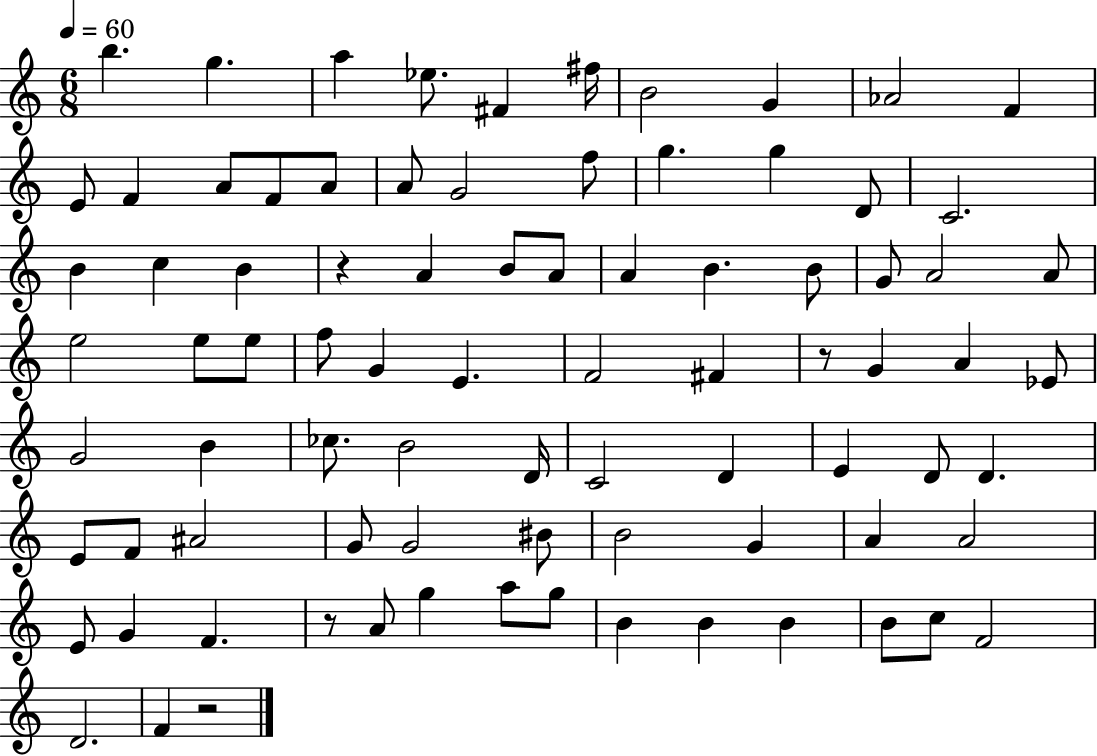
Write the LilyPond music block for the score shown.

{
  \clef treble
  \numericTimeSignature
  \time 6/8
  \key c \major
  \tempo 4 = 60
  b''4. g''4. | a''4 ees''8. fis'4 fis''16 | b'2 g'4 | aes'2 f'4 | \break e'8 f'4 a'8 f'8 a'8 | a'8 g'2 f''8 | g''4. g''4 d'8 | c'2. | \break b'4 c''4 b'4 | r4 a'4 b'8 a'8 | a'4 b'4. b'8 | g'8 a'2 a'8 | \break e''2 e''8 e''8 | f''8 g'4 e'4. | f'2 fis'4 | r8 g'4 a'4 ees'8 | \break g'2 b'4 | ces''8. b'2 d'16 | c'2 d'4 | e'4 d'8 d'4. | \break e'8 f'8 ais'2 | g'8 g'2 bis'8 | b'2 g'4 | a'4 a'2 | \break e'8 g'4 f'4. | r8 a'8 g''4 a''8 g''8 | b'4 b'4 b'4 | b'8 c''8 f'2 | \break d'2. | f'4 r2 | \bar "|."
}